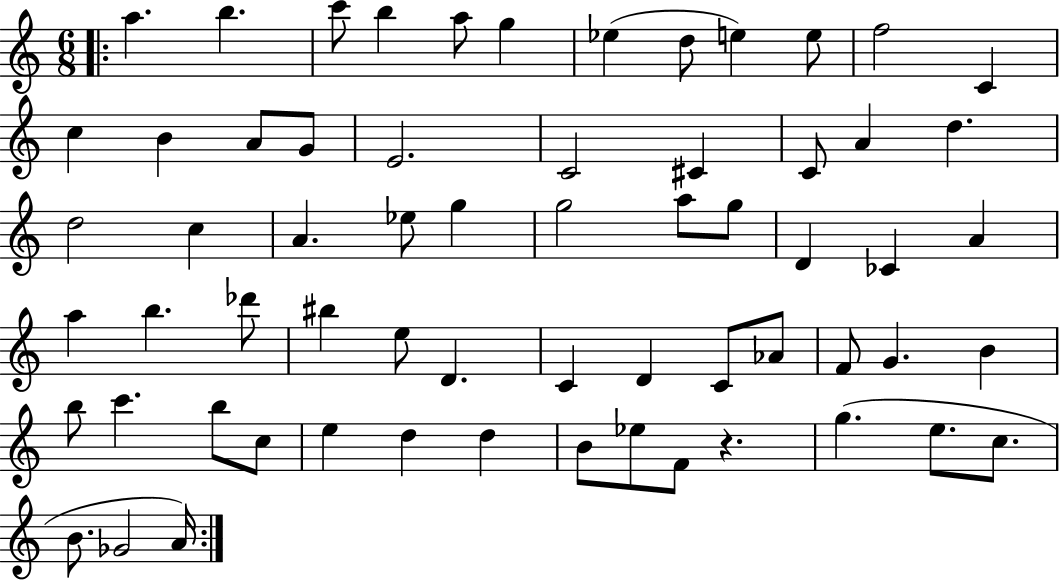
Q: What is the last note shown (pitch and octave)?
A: A4